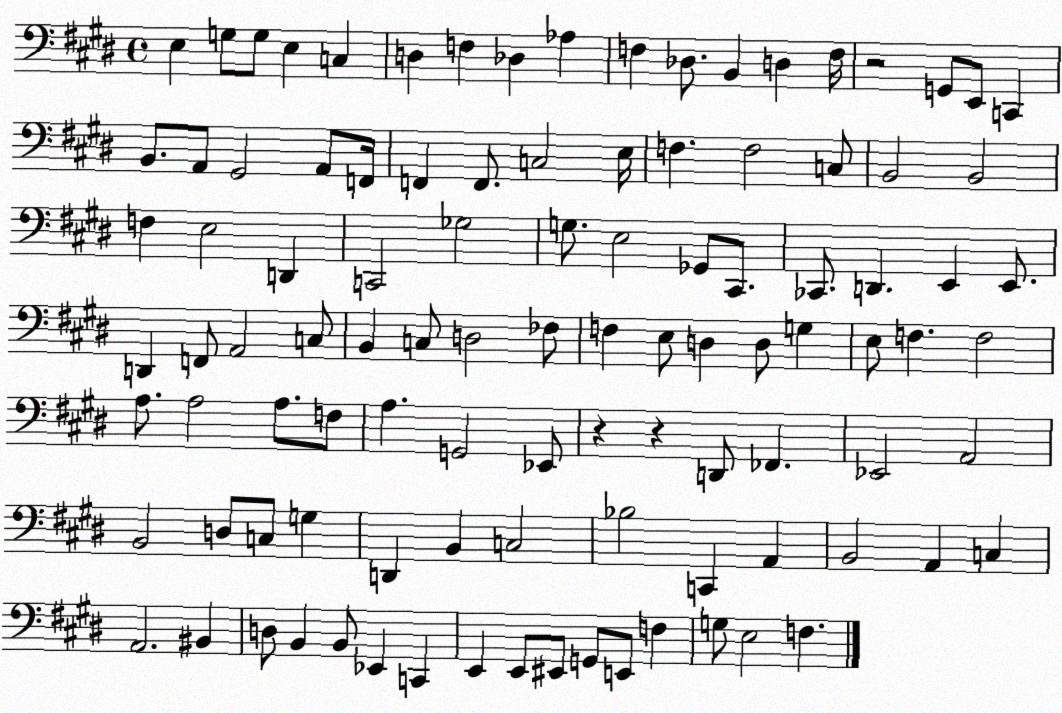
X:1
T:
M:C
L:1/8
K:E clef=bass
E,2 =G, =G, E,2 =C,2 | =D,2 =F,2 _D,2 _A,2 | =F,2 _D,3/2 B,,2 =D,2 =F,/2 | z4 =G,, E,, =C,,2 |
B,,3/2 A,, G,,4 A,, =F,,/2 | =F,,2 =F,,3/2 =C,4 E,/2 | =F,3 =F,4 =C, | B,,4 B,,4 |
=F,2 E,4 =D,,2 | =C,,4 _G,4 | =G,3/2 E,4 _G,, C,,3/2 | _C,,3/2 =D,,3 E,,2 E,,3/2 |
=D,,2 =F,, A,,4 =C, | B,,2 =C, =D,4 _F, | =F,2 E, =D,2 =D, =G,2 | E, =F,3 =F,4 |
A,3/2 A,4 A,3/2 =F, | A,3 =G,,4 _E,, | z2 z2 =D,, _F,,3 | _E,,4 A,,4 |
B,,4 =D, =C, =G,2 | =D,,2 B,,2 =C,4 | _B,4 =C,,2 A,,2 | B,,4 A,,2 =C,2 |
A,,6 ^B,,2 | =D, B,,2 B,, _E,,2 =C,,2 | E,,2 E,, ^E,, =G,, =E,, =F,2 | =G, E,4 =F,3 |]